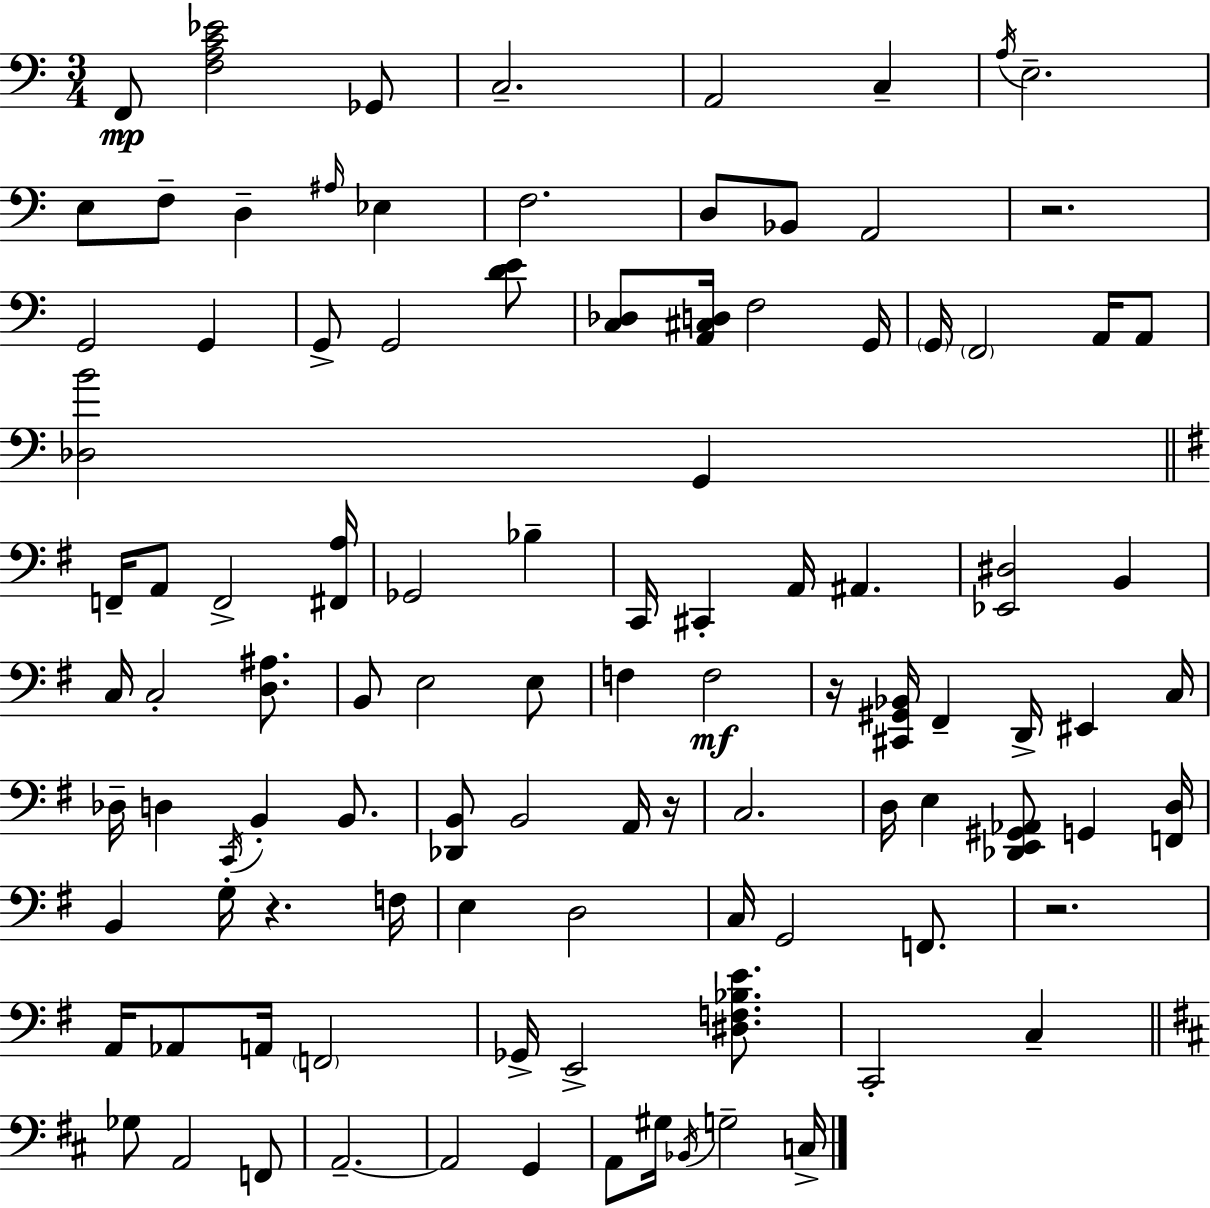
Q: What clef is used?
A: bass